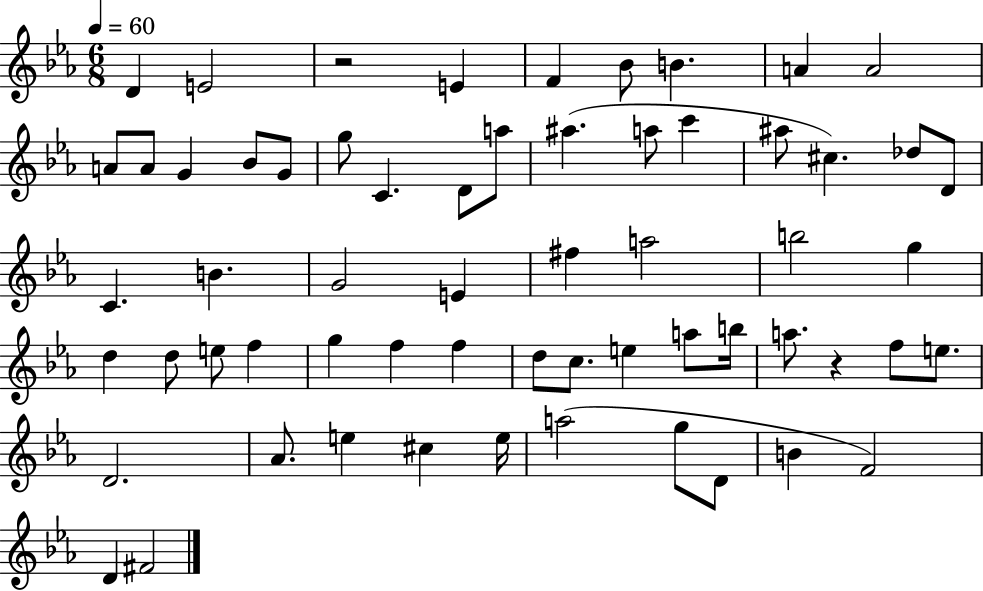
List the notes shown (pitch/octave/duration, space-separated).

D4/q E4/h R/h E4/q F4/q Bb4/e B4/q. A4/q A4/h A4/e A4/e G4/q Bb4/e G4/e G5/e C4/q. D4/e A5/e A#5/q. A5/e C6/q A#5/e C#5/q. Db5/e D4/e C4/q. B4/q. G4/h E4/q F#5/q A5/h B5/h G5/q D5/q D5/e E5/e F5/q G5/q F5/q F5/q D5/e C5/e. E5/q A5/e B5/s A5/e. R/q F5/e E5/e. D4/h. Ab4/e. E5/q C#5/q E5/s A5/h G5/e D4/e B4/q F4/h D4/q F#4/h